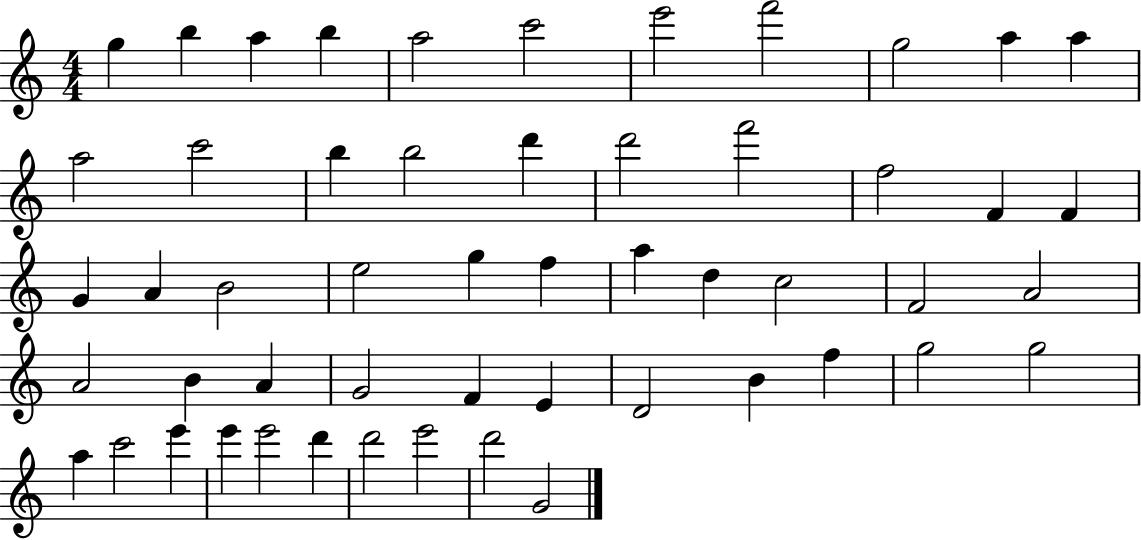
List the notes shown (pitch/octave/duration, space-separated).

G5/q B5/q A5/q B5/q A5/h C6/h E6/h F6/h G5/h A5/q A5/q A5/h C6/h B5/q B5/h D6/q D6/h F6/h F5/h F4/q F4/q G4/q A4/q B4/h E5/h G5/q F5/q A5/q D5/q C5/h F4/h A4/h A4/h B4/q A4/q G4/h F4/q E4/q D4/h B4/q F5/q G5/h G5/h A5/q C6/h E6/q E6/q E6/h D6/q D6/h E6/h D6/h G4/h